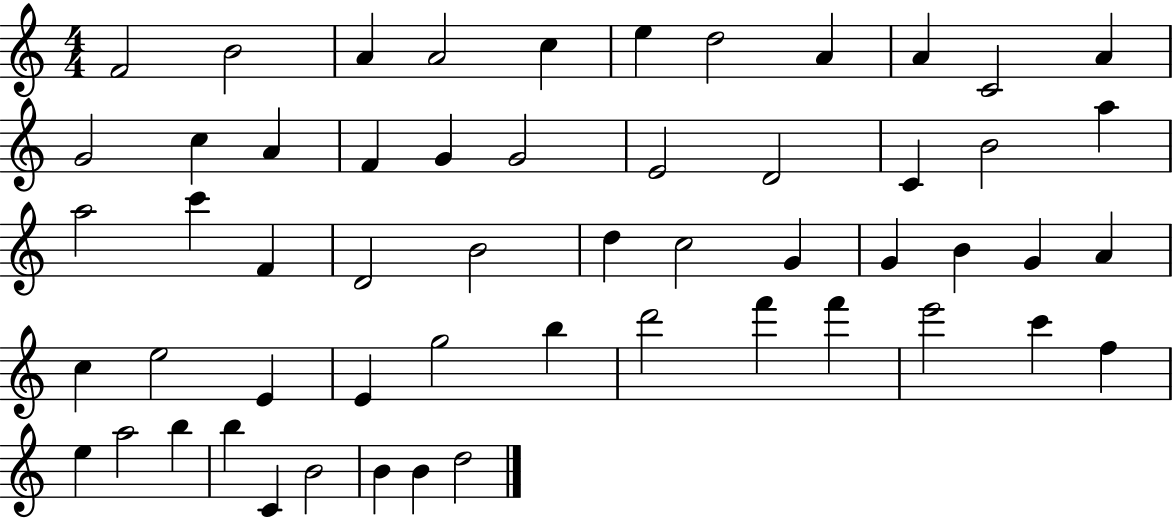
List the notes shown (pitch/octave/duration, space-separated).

F4/h B4/h A4/q A4/h C5/q E5/q D5/h A4/q A4/q C4/h A4/q G4/h C5/q A4/q F4/q G4/q G4/h E4/h D4/h C4/q B4/h A5/q A5/h C6/q F4/q D4/h B4/h D5/q C5/h G4/q G4/q B4/q G4/q A4/q C5/q E5/h E4/q E4/q G5/h B5/q D6/h F6/q F6/q E6/h C6/q F5/q E5/q A5/h B5/q B5/q C4/q B4/h B4/q B4/q D5/h